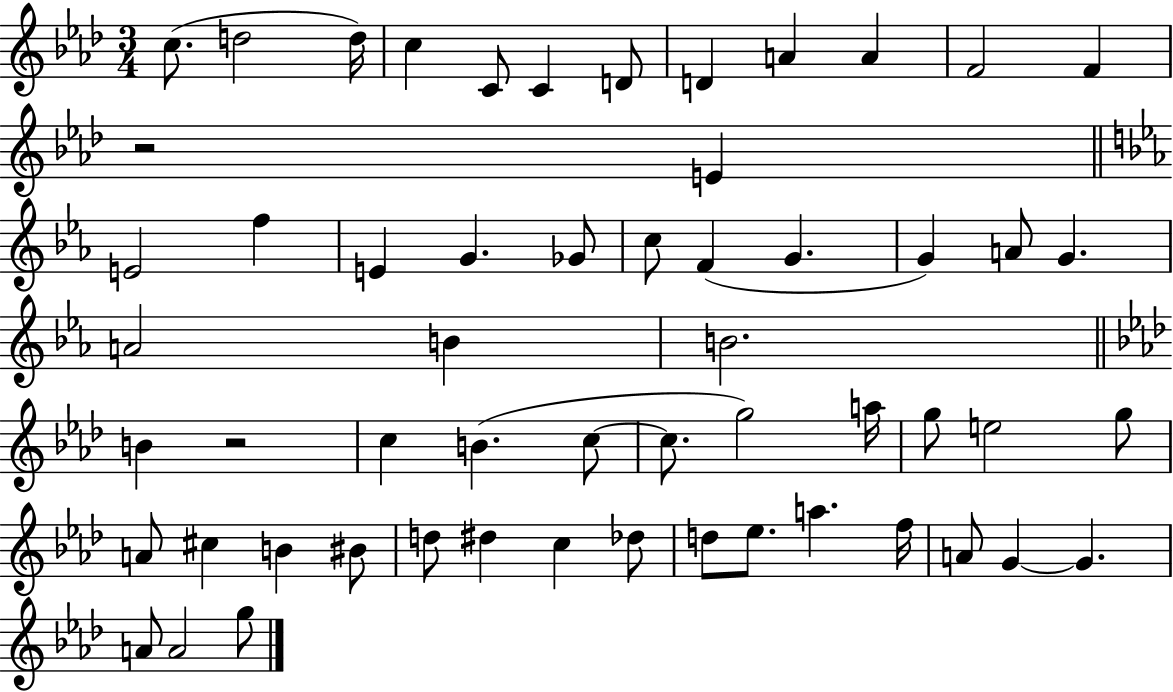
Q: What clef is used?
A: treble